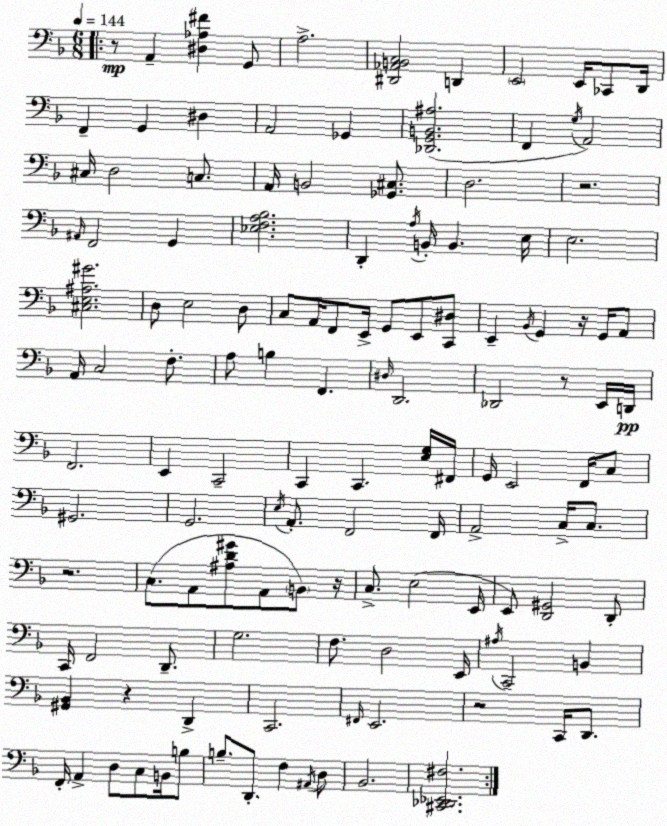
X:1
T:
M:6/8
L:1/8
Q:1/4=144
K:Dm clef=bass
|: !mp!z !tenuto!A,,2 [^D,_A,^F]2 G,, | !accent!A,6 | [^D,,_A,,=B,,C,]4 =D,,2 | E,,4 E,,/2 _C,, D,,/2 |
!tenuto!F,,2 G,,2 ^D,2 | A,,4 _G,,2 | ([_D,,G,,=B,,^A,]6 | F,,2 {/G,/2} A,,4) |
^C,/2 D,4 =C,3/2 | A,,/2 =B,,4 [_G,,^C,]3/2 | D,6 | z6 |
{^A,,/2} F,,4 G,,2 | [_E,F,A,B,]6 | .D,,2 {/A,/2} .=B,,/2 =B,,3 E,/2 | E,6 |
[^C,E,^A,^G]6 | D, E,4 D, | C, A,,/2 F,, !accent!E,,/2 G,, E,, [C,,^D,] | !tenuto!E,,2 {/B,,/2} G,,2 z/2 G,,/2 A,, |
A,,/2 C,4 .F,3/2 | A, =B,2 F,,3 | {^D,/2} =D,,6 | _D,,4 z E,,/2 !pp!=D,,/2 |
F,,6 | E,,2 !tenuto!C,,4 | C,,2 C,,3 [E,G,]/2 ^F,,/2 | G,,/2 E,,4 F,,/2 C, |
^G,,6 | G,,6 | {/E,/2} .A,,3/2 F,,4 F,,/2 | !accent!A,,4 !accent!C,/2 C,3/2 |
z6 | (C,3/2 A,, [^A,D^G] =A,, =B,,) z/2 | !accent!C,3/2 (E,4 E,,/2 | E,,) [D,,^G,,]4 .D,, |
C,,/2 F,,4 !tenuto!D,,3/2 | G,6 | F,3/2 D,4 E,,/2 | {/^A,/2} !tenuto!C,,4 =B,,2 |
[^G,,B,,]2 z2 !accent!D,,2 | C,,6 | {^F,,/2} E,,6 | z4 C,,/2 D,,3/2 |
.F,,/2 !accent!A,,2 D, C, =B,,/2 =B, | !tenuto!=B,3/2 .D,,3/2 F,2 {/^A,,/2} D, | B,,6 | [^C,,_D,,_E,,^F,]6 :|